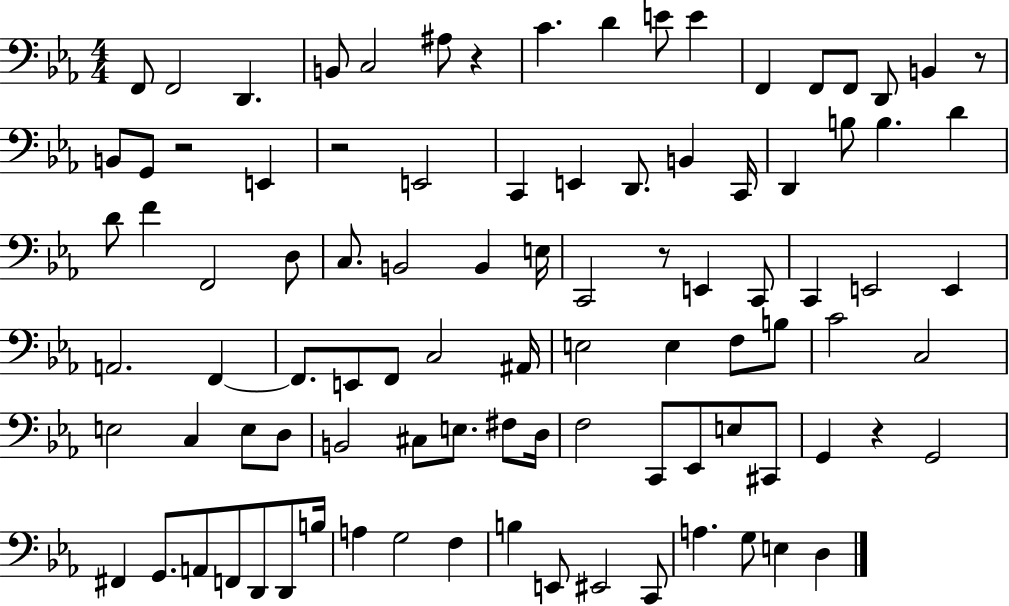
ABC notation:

X:1
T:
M:4/4
L:1/8
K:Eb clef=bass
F,, F,,4 D,,3 | =B,, C,4 ^A, z2 | C3 D2 =E =E2 | F,,2 F,, F,, D,, =B,,2 z |
=B,, G,, z4 =E,,2 | z4 =E,,4 | C,,2 =E,,2 D,,3/2 =B,,2 C,,/2 | D,,2 =B, =B,3 D2 |
D F2 F,,4 D, | C,3/2 =B,,4 =B,,2 =E,/2 | C,,4 z =E,,2 C,, | C,,2 =E,,4 =E,,2 |
=A,,6 F,,2- | F,,3/2 =E,, F,, C,4 ^A,,/2 | =E,4 =E,2 F, =B, | C4 C,4 |
=E,4 C,2 =E, D, | =B,,4 ^C, =E,3/2 ^F, D,/2 | F,4 C,, E,, =E, ^C,, | G,,2 z2 G,,4 |
^F,,2 G,,3/2 =A,, =F,, D,, D,, =B,/2 | =A,2 G,4 F,2 | =B,2 =E,, ^E,,4 C,, | =A,3 G, =E,2 D,2 |]